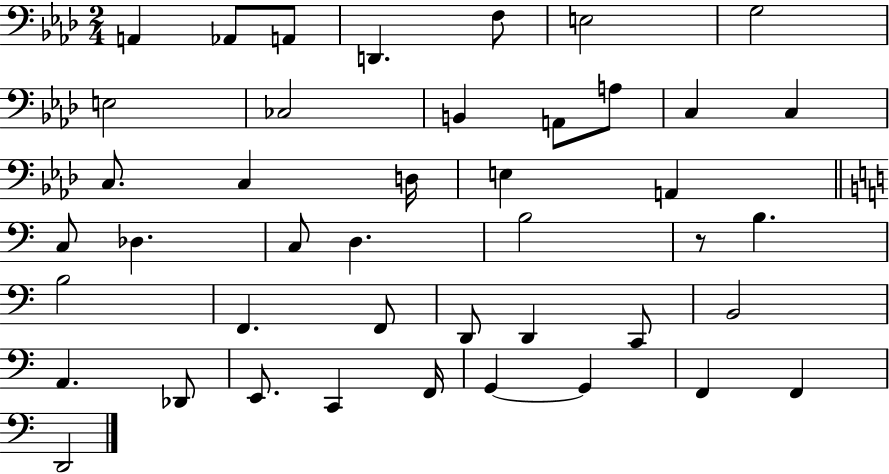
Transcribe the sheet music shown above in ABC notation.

X:1
T:
M:2/4
L:1/8
K:Ab clef=bass
=A,,2 _A,, =A,, | =D,,3 F, | =E,4 | G,4 |
=E,4 | _C,4 | =B,,2 =A,, =A, | C,2 C,2 |
C,3/2 C,2 =D,/2 | =E,2 =A,,2 ||
K:Am clef=bass
C, _D,3 | C, D,3 | B,4 | z B,3 |
B,4 | F,,3 F,, | D,, D,,2 C,, | B,,4 |
A,,3 _D,, | E,,3/2 C,,2 F,,/2 | G,,2- G,,2 | F,,2 F,,2 |
D,,4 |]